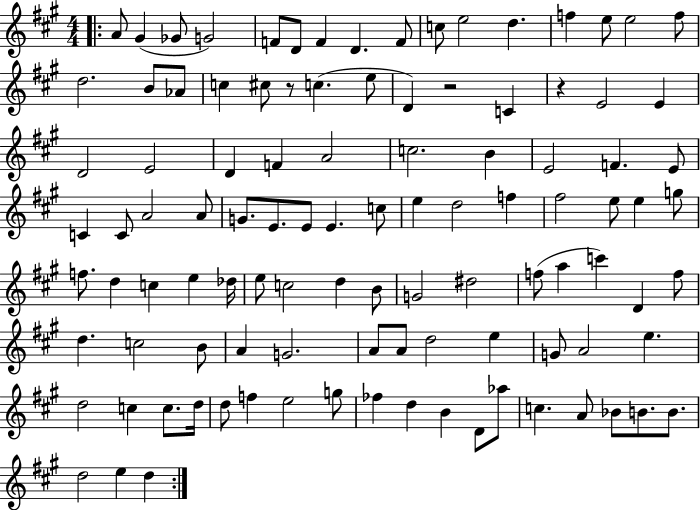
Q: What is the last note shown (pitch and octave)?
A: D5